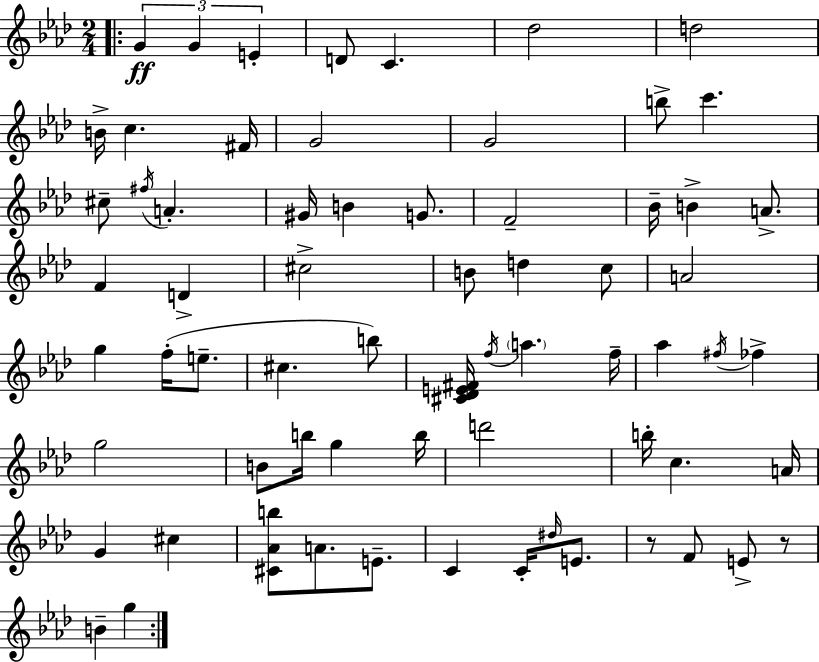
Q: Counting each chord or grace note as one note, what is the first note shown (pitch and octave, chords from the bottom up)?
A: G4